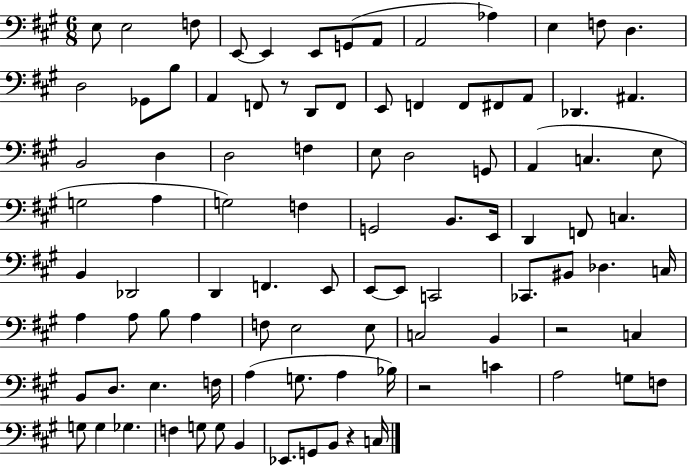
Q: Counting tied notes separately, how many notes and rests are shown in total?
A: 96